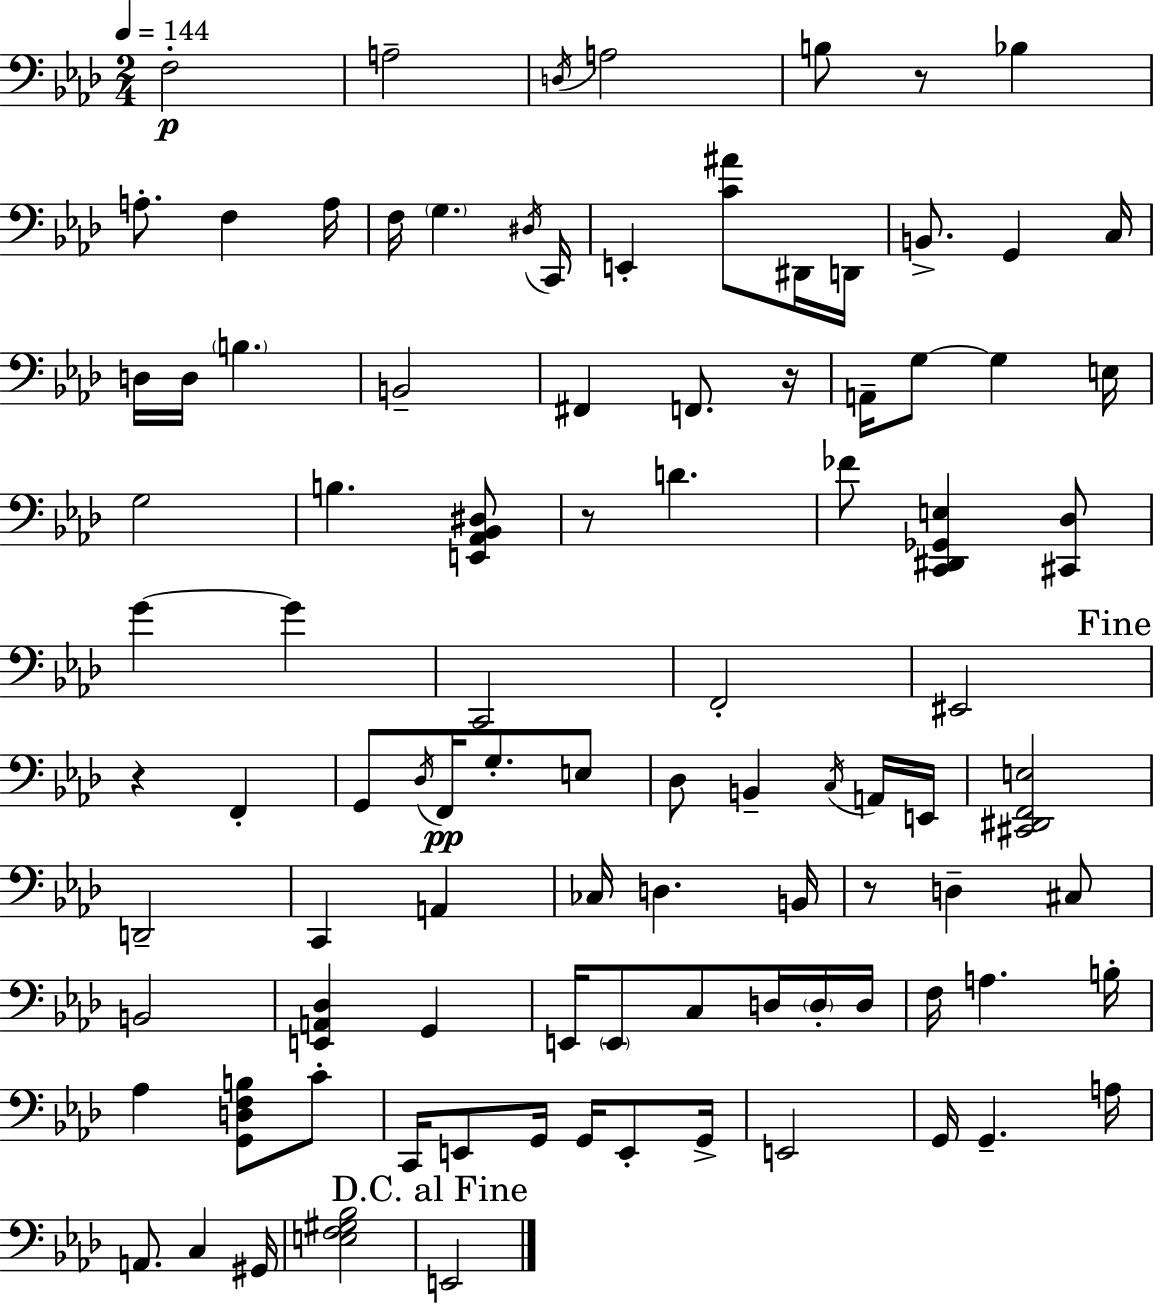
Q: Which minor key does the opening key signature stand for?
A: F minor